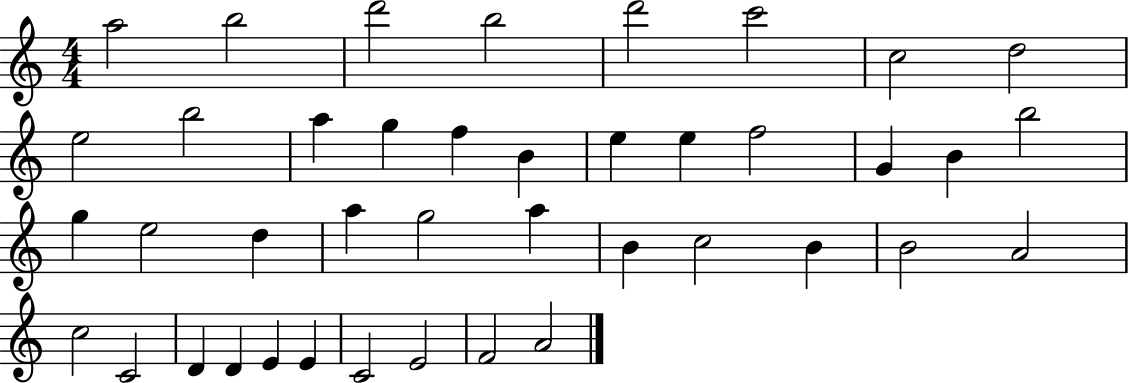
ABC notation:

X:1
T:
M:4/4
L:1/8
K:C
a4 b4 | d'4 b4 | d'4 c'4 | c4 d4 |
e4 b4 | a2 g2 f2 B2 | e2 e2 f4 | G2 B2 b4 |
g2 e4 d2 | a2 g4 a2 | B2 c4 B2 | B4 A4 |
c4 C4 | D2 D2 E2 E2 | C4 E4 | F4 A4 |]